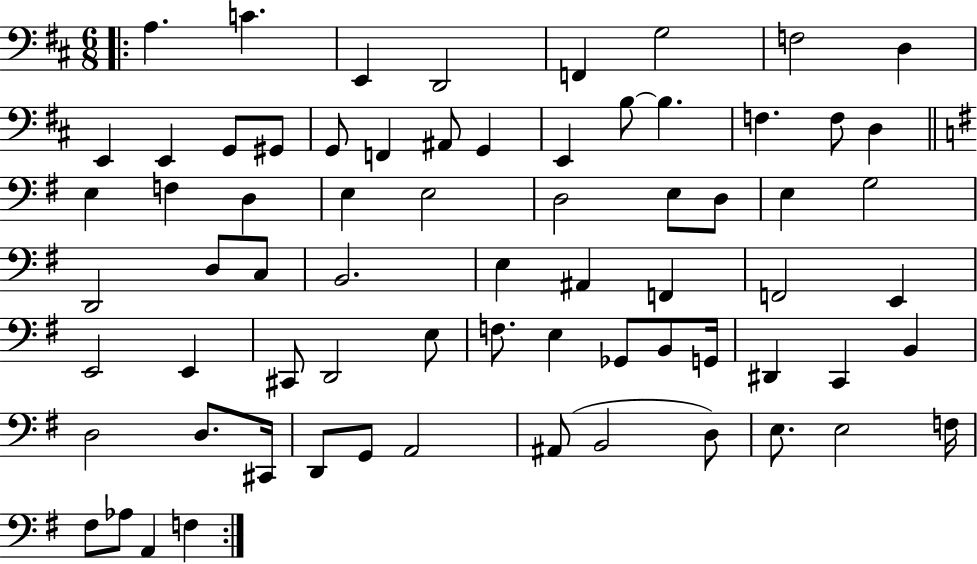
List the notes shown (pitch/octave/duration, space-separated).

A3/q. C4/q. E2/q D2/h F2/q G3/h F3/h D3/q E2/q E2/q G2/e G#2/e G2/e F2/q A#2/e G2/q E2/q B3/e B3/q. F3/q. F3/e D3/q E3/q F3/q D3/q E3/q E3/h D3/h E3/e D3/e E3/q G3/h D2/h D3/e C3/e B2/h. E3/q A#2/q F2/q F2/h E2/q E2/h E2/q C#2/e D2/h E3/e F3/e. E3/q Gb2/e B2/e G2/s D#2/q C2/q B2/q D3/h D3/e. C#2/s D2/e G2/e A2/h A#2/e B2/h D3/e E3/e. E3/h F3/s F#3/e Ab3/e A2/q F3/q